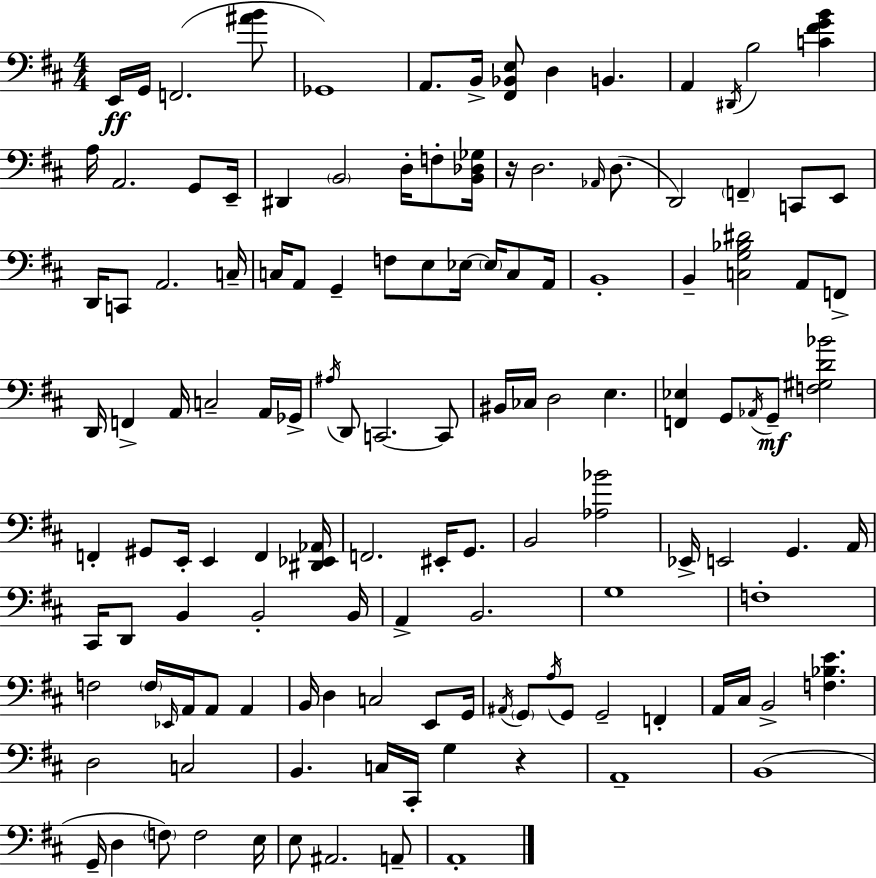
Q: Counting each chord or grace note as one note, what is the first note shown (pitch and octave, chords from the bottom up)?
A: E2